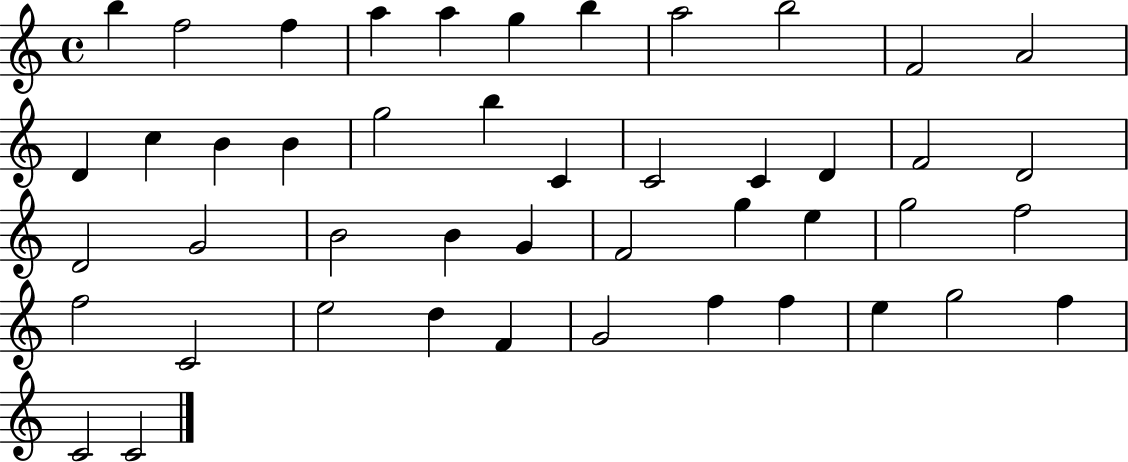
{
  \clef treble
  \time 4/4
  \defaultTimeSignature
  \key c \major
  b''4 f''2 f''4 | a''4 a''4 g''4 b''4 | a''2 b''2 | f'2 a'2 | \break d'4 c''4 b'4 b'4 | g''2 b''4 c'4 | c'2 c'4 d'4 | f'2 d'2 | \break d'2 g'2 | b'2 b'4 g'4 | f'2 g''4 e''4 | g''2 f''2 | \break f''2 c'2 | e''2 d''4 f'4 | g'2 f''4 f''4 | e''4 g''2 f''4 | \break c'2 c'2 | \bar "|."
}